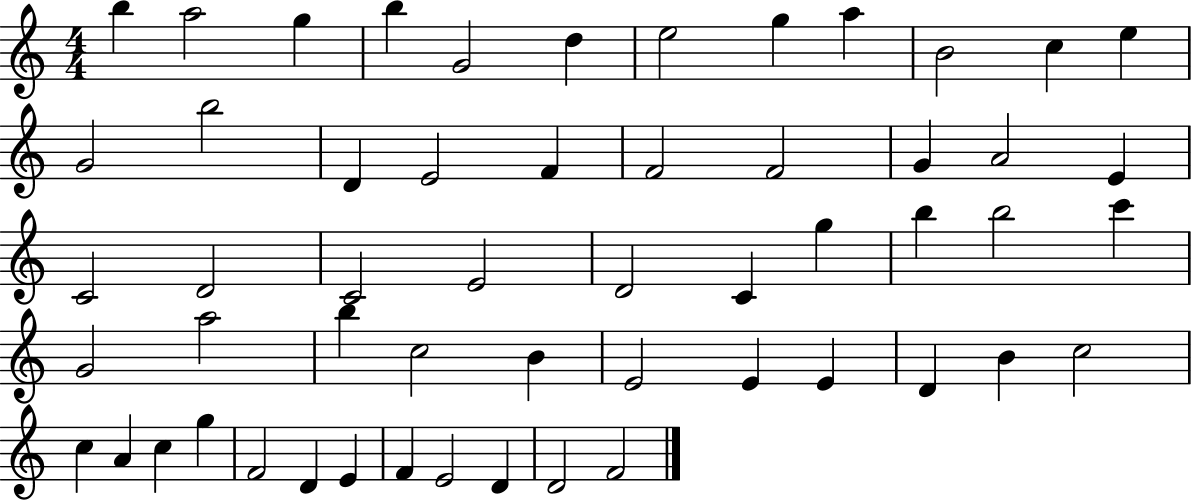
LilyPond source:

{
  \clef treble
  \numericTimeSignature
  \time 4/4
  \key c \major
  b''4 a''2 g''4 | b''4 g'2 d''4 | e''2 g''4 a''4 | b'2 c''4 e''4 | \break g'2 b''2 | d'4 e'2 f'4 | f'2 f'2 | g'4 a'2 e'4 | \break c'2 d'2 | c'2 e'2 | d'2 c'4 g''4 | b''4 b''2 c'''4 | \break g'2 a''2 | b''4 c''2 b'4 | e'2 e'4 e'4 | d'4 b'4 c''2 | \break c''4 a'4 c''4 g''4 | f'2 d'4 e'4 | f'4 e'2 d'4 | d'2 f'2 | \break \bar "|."
}